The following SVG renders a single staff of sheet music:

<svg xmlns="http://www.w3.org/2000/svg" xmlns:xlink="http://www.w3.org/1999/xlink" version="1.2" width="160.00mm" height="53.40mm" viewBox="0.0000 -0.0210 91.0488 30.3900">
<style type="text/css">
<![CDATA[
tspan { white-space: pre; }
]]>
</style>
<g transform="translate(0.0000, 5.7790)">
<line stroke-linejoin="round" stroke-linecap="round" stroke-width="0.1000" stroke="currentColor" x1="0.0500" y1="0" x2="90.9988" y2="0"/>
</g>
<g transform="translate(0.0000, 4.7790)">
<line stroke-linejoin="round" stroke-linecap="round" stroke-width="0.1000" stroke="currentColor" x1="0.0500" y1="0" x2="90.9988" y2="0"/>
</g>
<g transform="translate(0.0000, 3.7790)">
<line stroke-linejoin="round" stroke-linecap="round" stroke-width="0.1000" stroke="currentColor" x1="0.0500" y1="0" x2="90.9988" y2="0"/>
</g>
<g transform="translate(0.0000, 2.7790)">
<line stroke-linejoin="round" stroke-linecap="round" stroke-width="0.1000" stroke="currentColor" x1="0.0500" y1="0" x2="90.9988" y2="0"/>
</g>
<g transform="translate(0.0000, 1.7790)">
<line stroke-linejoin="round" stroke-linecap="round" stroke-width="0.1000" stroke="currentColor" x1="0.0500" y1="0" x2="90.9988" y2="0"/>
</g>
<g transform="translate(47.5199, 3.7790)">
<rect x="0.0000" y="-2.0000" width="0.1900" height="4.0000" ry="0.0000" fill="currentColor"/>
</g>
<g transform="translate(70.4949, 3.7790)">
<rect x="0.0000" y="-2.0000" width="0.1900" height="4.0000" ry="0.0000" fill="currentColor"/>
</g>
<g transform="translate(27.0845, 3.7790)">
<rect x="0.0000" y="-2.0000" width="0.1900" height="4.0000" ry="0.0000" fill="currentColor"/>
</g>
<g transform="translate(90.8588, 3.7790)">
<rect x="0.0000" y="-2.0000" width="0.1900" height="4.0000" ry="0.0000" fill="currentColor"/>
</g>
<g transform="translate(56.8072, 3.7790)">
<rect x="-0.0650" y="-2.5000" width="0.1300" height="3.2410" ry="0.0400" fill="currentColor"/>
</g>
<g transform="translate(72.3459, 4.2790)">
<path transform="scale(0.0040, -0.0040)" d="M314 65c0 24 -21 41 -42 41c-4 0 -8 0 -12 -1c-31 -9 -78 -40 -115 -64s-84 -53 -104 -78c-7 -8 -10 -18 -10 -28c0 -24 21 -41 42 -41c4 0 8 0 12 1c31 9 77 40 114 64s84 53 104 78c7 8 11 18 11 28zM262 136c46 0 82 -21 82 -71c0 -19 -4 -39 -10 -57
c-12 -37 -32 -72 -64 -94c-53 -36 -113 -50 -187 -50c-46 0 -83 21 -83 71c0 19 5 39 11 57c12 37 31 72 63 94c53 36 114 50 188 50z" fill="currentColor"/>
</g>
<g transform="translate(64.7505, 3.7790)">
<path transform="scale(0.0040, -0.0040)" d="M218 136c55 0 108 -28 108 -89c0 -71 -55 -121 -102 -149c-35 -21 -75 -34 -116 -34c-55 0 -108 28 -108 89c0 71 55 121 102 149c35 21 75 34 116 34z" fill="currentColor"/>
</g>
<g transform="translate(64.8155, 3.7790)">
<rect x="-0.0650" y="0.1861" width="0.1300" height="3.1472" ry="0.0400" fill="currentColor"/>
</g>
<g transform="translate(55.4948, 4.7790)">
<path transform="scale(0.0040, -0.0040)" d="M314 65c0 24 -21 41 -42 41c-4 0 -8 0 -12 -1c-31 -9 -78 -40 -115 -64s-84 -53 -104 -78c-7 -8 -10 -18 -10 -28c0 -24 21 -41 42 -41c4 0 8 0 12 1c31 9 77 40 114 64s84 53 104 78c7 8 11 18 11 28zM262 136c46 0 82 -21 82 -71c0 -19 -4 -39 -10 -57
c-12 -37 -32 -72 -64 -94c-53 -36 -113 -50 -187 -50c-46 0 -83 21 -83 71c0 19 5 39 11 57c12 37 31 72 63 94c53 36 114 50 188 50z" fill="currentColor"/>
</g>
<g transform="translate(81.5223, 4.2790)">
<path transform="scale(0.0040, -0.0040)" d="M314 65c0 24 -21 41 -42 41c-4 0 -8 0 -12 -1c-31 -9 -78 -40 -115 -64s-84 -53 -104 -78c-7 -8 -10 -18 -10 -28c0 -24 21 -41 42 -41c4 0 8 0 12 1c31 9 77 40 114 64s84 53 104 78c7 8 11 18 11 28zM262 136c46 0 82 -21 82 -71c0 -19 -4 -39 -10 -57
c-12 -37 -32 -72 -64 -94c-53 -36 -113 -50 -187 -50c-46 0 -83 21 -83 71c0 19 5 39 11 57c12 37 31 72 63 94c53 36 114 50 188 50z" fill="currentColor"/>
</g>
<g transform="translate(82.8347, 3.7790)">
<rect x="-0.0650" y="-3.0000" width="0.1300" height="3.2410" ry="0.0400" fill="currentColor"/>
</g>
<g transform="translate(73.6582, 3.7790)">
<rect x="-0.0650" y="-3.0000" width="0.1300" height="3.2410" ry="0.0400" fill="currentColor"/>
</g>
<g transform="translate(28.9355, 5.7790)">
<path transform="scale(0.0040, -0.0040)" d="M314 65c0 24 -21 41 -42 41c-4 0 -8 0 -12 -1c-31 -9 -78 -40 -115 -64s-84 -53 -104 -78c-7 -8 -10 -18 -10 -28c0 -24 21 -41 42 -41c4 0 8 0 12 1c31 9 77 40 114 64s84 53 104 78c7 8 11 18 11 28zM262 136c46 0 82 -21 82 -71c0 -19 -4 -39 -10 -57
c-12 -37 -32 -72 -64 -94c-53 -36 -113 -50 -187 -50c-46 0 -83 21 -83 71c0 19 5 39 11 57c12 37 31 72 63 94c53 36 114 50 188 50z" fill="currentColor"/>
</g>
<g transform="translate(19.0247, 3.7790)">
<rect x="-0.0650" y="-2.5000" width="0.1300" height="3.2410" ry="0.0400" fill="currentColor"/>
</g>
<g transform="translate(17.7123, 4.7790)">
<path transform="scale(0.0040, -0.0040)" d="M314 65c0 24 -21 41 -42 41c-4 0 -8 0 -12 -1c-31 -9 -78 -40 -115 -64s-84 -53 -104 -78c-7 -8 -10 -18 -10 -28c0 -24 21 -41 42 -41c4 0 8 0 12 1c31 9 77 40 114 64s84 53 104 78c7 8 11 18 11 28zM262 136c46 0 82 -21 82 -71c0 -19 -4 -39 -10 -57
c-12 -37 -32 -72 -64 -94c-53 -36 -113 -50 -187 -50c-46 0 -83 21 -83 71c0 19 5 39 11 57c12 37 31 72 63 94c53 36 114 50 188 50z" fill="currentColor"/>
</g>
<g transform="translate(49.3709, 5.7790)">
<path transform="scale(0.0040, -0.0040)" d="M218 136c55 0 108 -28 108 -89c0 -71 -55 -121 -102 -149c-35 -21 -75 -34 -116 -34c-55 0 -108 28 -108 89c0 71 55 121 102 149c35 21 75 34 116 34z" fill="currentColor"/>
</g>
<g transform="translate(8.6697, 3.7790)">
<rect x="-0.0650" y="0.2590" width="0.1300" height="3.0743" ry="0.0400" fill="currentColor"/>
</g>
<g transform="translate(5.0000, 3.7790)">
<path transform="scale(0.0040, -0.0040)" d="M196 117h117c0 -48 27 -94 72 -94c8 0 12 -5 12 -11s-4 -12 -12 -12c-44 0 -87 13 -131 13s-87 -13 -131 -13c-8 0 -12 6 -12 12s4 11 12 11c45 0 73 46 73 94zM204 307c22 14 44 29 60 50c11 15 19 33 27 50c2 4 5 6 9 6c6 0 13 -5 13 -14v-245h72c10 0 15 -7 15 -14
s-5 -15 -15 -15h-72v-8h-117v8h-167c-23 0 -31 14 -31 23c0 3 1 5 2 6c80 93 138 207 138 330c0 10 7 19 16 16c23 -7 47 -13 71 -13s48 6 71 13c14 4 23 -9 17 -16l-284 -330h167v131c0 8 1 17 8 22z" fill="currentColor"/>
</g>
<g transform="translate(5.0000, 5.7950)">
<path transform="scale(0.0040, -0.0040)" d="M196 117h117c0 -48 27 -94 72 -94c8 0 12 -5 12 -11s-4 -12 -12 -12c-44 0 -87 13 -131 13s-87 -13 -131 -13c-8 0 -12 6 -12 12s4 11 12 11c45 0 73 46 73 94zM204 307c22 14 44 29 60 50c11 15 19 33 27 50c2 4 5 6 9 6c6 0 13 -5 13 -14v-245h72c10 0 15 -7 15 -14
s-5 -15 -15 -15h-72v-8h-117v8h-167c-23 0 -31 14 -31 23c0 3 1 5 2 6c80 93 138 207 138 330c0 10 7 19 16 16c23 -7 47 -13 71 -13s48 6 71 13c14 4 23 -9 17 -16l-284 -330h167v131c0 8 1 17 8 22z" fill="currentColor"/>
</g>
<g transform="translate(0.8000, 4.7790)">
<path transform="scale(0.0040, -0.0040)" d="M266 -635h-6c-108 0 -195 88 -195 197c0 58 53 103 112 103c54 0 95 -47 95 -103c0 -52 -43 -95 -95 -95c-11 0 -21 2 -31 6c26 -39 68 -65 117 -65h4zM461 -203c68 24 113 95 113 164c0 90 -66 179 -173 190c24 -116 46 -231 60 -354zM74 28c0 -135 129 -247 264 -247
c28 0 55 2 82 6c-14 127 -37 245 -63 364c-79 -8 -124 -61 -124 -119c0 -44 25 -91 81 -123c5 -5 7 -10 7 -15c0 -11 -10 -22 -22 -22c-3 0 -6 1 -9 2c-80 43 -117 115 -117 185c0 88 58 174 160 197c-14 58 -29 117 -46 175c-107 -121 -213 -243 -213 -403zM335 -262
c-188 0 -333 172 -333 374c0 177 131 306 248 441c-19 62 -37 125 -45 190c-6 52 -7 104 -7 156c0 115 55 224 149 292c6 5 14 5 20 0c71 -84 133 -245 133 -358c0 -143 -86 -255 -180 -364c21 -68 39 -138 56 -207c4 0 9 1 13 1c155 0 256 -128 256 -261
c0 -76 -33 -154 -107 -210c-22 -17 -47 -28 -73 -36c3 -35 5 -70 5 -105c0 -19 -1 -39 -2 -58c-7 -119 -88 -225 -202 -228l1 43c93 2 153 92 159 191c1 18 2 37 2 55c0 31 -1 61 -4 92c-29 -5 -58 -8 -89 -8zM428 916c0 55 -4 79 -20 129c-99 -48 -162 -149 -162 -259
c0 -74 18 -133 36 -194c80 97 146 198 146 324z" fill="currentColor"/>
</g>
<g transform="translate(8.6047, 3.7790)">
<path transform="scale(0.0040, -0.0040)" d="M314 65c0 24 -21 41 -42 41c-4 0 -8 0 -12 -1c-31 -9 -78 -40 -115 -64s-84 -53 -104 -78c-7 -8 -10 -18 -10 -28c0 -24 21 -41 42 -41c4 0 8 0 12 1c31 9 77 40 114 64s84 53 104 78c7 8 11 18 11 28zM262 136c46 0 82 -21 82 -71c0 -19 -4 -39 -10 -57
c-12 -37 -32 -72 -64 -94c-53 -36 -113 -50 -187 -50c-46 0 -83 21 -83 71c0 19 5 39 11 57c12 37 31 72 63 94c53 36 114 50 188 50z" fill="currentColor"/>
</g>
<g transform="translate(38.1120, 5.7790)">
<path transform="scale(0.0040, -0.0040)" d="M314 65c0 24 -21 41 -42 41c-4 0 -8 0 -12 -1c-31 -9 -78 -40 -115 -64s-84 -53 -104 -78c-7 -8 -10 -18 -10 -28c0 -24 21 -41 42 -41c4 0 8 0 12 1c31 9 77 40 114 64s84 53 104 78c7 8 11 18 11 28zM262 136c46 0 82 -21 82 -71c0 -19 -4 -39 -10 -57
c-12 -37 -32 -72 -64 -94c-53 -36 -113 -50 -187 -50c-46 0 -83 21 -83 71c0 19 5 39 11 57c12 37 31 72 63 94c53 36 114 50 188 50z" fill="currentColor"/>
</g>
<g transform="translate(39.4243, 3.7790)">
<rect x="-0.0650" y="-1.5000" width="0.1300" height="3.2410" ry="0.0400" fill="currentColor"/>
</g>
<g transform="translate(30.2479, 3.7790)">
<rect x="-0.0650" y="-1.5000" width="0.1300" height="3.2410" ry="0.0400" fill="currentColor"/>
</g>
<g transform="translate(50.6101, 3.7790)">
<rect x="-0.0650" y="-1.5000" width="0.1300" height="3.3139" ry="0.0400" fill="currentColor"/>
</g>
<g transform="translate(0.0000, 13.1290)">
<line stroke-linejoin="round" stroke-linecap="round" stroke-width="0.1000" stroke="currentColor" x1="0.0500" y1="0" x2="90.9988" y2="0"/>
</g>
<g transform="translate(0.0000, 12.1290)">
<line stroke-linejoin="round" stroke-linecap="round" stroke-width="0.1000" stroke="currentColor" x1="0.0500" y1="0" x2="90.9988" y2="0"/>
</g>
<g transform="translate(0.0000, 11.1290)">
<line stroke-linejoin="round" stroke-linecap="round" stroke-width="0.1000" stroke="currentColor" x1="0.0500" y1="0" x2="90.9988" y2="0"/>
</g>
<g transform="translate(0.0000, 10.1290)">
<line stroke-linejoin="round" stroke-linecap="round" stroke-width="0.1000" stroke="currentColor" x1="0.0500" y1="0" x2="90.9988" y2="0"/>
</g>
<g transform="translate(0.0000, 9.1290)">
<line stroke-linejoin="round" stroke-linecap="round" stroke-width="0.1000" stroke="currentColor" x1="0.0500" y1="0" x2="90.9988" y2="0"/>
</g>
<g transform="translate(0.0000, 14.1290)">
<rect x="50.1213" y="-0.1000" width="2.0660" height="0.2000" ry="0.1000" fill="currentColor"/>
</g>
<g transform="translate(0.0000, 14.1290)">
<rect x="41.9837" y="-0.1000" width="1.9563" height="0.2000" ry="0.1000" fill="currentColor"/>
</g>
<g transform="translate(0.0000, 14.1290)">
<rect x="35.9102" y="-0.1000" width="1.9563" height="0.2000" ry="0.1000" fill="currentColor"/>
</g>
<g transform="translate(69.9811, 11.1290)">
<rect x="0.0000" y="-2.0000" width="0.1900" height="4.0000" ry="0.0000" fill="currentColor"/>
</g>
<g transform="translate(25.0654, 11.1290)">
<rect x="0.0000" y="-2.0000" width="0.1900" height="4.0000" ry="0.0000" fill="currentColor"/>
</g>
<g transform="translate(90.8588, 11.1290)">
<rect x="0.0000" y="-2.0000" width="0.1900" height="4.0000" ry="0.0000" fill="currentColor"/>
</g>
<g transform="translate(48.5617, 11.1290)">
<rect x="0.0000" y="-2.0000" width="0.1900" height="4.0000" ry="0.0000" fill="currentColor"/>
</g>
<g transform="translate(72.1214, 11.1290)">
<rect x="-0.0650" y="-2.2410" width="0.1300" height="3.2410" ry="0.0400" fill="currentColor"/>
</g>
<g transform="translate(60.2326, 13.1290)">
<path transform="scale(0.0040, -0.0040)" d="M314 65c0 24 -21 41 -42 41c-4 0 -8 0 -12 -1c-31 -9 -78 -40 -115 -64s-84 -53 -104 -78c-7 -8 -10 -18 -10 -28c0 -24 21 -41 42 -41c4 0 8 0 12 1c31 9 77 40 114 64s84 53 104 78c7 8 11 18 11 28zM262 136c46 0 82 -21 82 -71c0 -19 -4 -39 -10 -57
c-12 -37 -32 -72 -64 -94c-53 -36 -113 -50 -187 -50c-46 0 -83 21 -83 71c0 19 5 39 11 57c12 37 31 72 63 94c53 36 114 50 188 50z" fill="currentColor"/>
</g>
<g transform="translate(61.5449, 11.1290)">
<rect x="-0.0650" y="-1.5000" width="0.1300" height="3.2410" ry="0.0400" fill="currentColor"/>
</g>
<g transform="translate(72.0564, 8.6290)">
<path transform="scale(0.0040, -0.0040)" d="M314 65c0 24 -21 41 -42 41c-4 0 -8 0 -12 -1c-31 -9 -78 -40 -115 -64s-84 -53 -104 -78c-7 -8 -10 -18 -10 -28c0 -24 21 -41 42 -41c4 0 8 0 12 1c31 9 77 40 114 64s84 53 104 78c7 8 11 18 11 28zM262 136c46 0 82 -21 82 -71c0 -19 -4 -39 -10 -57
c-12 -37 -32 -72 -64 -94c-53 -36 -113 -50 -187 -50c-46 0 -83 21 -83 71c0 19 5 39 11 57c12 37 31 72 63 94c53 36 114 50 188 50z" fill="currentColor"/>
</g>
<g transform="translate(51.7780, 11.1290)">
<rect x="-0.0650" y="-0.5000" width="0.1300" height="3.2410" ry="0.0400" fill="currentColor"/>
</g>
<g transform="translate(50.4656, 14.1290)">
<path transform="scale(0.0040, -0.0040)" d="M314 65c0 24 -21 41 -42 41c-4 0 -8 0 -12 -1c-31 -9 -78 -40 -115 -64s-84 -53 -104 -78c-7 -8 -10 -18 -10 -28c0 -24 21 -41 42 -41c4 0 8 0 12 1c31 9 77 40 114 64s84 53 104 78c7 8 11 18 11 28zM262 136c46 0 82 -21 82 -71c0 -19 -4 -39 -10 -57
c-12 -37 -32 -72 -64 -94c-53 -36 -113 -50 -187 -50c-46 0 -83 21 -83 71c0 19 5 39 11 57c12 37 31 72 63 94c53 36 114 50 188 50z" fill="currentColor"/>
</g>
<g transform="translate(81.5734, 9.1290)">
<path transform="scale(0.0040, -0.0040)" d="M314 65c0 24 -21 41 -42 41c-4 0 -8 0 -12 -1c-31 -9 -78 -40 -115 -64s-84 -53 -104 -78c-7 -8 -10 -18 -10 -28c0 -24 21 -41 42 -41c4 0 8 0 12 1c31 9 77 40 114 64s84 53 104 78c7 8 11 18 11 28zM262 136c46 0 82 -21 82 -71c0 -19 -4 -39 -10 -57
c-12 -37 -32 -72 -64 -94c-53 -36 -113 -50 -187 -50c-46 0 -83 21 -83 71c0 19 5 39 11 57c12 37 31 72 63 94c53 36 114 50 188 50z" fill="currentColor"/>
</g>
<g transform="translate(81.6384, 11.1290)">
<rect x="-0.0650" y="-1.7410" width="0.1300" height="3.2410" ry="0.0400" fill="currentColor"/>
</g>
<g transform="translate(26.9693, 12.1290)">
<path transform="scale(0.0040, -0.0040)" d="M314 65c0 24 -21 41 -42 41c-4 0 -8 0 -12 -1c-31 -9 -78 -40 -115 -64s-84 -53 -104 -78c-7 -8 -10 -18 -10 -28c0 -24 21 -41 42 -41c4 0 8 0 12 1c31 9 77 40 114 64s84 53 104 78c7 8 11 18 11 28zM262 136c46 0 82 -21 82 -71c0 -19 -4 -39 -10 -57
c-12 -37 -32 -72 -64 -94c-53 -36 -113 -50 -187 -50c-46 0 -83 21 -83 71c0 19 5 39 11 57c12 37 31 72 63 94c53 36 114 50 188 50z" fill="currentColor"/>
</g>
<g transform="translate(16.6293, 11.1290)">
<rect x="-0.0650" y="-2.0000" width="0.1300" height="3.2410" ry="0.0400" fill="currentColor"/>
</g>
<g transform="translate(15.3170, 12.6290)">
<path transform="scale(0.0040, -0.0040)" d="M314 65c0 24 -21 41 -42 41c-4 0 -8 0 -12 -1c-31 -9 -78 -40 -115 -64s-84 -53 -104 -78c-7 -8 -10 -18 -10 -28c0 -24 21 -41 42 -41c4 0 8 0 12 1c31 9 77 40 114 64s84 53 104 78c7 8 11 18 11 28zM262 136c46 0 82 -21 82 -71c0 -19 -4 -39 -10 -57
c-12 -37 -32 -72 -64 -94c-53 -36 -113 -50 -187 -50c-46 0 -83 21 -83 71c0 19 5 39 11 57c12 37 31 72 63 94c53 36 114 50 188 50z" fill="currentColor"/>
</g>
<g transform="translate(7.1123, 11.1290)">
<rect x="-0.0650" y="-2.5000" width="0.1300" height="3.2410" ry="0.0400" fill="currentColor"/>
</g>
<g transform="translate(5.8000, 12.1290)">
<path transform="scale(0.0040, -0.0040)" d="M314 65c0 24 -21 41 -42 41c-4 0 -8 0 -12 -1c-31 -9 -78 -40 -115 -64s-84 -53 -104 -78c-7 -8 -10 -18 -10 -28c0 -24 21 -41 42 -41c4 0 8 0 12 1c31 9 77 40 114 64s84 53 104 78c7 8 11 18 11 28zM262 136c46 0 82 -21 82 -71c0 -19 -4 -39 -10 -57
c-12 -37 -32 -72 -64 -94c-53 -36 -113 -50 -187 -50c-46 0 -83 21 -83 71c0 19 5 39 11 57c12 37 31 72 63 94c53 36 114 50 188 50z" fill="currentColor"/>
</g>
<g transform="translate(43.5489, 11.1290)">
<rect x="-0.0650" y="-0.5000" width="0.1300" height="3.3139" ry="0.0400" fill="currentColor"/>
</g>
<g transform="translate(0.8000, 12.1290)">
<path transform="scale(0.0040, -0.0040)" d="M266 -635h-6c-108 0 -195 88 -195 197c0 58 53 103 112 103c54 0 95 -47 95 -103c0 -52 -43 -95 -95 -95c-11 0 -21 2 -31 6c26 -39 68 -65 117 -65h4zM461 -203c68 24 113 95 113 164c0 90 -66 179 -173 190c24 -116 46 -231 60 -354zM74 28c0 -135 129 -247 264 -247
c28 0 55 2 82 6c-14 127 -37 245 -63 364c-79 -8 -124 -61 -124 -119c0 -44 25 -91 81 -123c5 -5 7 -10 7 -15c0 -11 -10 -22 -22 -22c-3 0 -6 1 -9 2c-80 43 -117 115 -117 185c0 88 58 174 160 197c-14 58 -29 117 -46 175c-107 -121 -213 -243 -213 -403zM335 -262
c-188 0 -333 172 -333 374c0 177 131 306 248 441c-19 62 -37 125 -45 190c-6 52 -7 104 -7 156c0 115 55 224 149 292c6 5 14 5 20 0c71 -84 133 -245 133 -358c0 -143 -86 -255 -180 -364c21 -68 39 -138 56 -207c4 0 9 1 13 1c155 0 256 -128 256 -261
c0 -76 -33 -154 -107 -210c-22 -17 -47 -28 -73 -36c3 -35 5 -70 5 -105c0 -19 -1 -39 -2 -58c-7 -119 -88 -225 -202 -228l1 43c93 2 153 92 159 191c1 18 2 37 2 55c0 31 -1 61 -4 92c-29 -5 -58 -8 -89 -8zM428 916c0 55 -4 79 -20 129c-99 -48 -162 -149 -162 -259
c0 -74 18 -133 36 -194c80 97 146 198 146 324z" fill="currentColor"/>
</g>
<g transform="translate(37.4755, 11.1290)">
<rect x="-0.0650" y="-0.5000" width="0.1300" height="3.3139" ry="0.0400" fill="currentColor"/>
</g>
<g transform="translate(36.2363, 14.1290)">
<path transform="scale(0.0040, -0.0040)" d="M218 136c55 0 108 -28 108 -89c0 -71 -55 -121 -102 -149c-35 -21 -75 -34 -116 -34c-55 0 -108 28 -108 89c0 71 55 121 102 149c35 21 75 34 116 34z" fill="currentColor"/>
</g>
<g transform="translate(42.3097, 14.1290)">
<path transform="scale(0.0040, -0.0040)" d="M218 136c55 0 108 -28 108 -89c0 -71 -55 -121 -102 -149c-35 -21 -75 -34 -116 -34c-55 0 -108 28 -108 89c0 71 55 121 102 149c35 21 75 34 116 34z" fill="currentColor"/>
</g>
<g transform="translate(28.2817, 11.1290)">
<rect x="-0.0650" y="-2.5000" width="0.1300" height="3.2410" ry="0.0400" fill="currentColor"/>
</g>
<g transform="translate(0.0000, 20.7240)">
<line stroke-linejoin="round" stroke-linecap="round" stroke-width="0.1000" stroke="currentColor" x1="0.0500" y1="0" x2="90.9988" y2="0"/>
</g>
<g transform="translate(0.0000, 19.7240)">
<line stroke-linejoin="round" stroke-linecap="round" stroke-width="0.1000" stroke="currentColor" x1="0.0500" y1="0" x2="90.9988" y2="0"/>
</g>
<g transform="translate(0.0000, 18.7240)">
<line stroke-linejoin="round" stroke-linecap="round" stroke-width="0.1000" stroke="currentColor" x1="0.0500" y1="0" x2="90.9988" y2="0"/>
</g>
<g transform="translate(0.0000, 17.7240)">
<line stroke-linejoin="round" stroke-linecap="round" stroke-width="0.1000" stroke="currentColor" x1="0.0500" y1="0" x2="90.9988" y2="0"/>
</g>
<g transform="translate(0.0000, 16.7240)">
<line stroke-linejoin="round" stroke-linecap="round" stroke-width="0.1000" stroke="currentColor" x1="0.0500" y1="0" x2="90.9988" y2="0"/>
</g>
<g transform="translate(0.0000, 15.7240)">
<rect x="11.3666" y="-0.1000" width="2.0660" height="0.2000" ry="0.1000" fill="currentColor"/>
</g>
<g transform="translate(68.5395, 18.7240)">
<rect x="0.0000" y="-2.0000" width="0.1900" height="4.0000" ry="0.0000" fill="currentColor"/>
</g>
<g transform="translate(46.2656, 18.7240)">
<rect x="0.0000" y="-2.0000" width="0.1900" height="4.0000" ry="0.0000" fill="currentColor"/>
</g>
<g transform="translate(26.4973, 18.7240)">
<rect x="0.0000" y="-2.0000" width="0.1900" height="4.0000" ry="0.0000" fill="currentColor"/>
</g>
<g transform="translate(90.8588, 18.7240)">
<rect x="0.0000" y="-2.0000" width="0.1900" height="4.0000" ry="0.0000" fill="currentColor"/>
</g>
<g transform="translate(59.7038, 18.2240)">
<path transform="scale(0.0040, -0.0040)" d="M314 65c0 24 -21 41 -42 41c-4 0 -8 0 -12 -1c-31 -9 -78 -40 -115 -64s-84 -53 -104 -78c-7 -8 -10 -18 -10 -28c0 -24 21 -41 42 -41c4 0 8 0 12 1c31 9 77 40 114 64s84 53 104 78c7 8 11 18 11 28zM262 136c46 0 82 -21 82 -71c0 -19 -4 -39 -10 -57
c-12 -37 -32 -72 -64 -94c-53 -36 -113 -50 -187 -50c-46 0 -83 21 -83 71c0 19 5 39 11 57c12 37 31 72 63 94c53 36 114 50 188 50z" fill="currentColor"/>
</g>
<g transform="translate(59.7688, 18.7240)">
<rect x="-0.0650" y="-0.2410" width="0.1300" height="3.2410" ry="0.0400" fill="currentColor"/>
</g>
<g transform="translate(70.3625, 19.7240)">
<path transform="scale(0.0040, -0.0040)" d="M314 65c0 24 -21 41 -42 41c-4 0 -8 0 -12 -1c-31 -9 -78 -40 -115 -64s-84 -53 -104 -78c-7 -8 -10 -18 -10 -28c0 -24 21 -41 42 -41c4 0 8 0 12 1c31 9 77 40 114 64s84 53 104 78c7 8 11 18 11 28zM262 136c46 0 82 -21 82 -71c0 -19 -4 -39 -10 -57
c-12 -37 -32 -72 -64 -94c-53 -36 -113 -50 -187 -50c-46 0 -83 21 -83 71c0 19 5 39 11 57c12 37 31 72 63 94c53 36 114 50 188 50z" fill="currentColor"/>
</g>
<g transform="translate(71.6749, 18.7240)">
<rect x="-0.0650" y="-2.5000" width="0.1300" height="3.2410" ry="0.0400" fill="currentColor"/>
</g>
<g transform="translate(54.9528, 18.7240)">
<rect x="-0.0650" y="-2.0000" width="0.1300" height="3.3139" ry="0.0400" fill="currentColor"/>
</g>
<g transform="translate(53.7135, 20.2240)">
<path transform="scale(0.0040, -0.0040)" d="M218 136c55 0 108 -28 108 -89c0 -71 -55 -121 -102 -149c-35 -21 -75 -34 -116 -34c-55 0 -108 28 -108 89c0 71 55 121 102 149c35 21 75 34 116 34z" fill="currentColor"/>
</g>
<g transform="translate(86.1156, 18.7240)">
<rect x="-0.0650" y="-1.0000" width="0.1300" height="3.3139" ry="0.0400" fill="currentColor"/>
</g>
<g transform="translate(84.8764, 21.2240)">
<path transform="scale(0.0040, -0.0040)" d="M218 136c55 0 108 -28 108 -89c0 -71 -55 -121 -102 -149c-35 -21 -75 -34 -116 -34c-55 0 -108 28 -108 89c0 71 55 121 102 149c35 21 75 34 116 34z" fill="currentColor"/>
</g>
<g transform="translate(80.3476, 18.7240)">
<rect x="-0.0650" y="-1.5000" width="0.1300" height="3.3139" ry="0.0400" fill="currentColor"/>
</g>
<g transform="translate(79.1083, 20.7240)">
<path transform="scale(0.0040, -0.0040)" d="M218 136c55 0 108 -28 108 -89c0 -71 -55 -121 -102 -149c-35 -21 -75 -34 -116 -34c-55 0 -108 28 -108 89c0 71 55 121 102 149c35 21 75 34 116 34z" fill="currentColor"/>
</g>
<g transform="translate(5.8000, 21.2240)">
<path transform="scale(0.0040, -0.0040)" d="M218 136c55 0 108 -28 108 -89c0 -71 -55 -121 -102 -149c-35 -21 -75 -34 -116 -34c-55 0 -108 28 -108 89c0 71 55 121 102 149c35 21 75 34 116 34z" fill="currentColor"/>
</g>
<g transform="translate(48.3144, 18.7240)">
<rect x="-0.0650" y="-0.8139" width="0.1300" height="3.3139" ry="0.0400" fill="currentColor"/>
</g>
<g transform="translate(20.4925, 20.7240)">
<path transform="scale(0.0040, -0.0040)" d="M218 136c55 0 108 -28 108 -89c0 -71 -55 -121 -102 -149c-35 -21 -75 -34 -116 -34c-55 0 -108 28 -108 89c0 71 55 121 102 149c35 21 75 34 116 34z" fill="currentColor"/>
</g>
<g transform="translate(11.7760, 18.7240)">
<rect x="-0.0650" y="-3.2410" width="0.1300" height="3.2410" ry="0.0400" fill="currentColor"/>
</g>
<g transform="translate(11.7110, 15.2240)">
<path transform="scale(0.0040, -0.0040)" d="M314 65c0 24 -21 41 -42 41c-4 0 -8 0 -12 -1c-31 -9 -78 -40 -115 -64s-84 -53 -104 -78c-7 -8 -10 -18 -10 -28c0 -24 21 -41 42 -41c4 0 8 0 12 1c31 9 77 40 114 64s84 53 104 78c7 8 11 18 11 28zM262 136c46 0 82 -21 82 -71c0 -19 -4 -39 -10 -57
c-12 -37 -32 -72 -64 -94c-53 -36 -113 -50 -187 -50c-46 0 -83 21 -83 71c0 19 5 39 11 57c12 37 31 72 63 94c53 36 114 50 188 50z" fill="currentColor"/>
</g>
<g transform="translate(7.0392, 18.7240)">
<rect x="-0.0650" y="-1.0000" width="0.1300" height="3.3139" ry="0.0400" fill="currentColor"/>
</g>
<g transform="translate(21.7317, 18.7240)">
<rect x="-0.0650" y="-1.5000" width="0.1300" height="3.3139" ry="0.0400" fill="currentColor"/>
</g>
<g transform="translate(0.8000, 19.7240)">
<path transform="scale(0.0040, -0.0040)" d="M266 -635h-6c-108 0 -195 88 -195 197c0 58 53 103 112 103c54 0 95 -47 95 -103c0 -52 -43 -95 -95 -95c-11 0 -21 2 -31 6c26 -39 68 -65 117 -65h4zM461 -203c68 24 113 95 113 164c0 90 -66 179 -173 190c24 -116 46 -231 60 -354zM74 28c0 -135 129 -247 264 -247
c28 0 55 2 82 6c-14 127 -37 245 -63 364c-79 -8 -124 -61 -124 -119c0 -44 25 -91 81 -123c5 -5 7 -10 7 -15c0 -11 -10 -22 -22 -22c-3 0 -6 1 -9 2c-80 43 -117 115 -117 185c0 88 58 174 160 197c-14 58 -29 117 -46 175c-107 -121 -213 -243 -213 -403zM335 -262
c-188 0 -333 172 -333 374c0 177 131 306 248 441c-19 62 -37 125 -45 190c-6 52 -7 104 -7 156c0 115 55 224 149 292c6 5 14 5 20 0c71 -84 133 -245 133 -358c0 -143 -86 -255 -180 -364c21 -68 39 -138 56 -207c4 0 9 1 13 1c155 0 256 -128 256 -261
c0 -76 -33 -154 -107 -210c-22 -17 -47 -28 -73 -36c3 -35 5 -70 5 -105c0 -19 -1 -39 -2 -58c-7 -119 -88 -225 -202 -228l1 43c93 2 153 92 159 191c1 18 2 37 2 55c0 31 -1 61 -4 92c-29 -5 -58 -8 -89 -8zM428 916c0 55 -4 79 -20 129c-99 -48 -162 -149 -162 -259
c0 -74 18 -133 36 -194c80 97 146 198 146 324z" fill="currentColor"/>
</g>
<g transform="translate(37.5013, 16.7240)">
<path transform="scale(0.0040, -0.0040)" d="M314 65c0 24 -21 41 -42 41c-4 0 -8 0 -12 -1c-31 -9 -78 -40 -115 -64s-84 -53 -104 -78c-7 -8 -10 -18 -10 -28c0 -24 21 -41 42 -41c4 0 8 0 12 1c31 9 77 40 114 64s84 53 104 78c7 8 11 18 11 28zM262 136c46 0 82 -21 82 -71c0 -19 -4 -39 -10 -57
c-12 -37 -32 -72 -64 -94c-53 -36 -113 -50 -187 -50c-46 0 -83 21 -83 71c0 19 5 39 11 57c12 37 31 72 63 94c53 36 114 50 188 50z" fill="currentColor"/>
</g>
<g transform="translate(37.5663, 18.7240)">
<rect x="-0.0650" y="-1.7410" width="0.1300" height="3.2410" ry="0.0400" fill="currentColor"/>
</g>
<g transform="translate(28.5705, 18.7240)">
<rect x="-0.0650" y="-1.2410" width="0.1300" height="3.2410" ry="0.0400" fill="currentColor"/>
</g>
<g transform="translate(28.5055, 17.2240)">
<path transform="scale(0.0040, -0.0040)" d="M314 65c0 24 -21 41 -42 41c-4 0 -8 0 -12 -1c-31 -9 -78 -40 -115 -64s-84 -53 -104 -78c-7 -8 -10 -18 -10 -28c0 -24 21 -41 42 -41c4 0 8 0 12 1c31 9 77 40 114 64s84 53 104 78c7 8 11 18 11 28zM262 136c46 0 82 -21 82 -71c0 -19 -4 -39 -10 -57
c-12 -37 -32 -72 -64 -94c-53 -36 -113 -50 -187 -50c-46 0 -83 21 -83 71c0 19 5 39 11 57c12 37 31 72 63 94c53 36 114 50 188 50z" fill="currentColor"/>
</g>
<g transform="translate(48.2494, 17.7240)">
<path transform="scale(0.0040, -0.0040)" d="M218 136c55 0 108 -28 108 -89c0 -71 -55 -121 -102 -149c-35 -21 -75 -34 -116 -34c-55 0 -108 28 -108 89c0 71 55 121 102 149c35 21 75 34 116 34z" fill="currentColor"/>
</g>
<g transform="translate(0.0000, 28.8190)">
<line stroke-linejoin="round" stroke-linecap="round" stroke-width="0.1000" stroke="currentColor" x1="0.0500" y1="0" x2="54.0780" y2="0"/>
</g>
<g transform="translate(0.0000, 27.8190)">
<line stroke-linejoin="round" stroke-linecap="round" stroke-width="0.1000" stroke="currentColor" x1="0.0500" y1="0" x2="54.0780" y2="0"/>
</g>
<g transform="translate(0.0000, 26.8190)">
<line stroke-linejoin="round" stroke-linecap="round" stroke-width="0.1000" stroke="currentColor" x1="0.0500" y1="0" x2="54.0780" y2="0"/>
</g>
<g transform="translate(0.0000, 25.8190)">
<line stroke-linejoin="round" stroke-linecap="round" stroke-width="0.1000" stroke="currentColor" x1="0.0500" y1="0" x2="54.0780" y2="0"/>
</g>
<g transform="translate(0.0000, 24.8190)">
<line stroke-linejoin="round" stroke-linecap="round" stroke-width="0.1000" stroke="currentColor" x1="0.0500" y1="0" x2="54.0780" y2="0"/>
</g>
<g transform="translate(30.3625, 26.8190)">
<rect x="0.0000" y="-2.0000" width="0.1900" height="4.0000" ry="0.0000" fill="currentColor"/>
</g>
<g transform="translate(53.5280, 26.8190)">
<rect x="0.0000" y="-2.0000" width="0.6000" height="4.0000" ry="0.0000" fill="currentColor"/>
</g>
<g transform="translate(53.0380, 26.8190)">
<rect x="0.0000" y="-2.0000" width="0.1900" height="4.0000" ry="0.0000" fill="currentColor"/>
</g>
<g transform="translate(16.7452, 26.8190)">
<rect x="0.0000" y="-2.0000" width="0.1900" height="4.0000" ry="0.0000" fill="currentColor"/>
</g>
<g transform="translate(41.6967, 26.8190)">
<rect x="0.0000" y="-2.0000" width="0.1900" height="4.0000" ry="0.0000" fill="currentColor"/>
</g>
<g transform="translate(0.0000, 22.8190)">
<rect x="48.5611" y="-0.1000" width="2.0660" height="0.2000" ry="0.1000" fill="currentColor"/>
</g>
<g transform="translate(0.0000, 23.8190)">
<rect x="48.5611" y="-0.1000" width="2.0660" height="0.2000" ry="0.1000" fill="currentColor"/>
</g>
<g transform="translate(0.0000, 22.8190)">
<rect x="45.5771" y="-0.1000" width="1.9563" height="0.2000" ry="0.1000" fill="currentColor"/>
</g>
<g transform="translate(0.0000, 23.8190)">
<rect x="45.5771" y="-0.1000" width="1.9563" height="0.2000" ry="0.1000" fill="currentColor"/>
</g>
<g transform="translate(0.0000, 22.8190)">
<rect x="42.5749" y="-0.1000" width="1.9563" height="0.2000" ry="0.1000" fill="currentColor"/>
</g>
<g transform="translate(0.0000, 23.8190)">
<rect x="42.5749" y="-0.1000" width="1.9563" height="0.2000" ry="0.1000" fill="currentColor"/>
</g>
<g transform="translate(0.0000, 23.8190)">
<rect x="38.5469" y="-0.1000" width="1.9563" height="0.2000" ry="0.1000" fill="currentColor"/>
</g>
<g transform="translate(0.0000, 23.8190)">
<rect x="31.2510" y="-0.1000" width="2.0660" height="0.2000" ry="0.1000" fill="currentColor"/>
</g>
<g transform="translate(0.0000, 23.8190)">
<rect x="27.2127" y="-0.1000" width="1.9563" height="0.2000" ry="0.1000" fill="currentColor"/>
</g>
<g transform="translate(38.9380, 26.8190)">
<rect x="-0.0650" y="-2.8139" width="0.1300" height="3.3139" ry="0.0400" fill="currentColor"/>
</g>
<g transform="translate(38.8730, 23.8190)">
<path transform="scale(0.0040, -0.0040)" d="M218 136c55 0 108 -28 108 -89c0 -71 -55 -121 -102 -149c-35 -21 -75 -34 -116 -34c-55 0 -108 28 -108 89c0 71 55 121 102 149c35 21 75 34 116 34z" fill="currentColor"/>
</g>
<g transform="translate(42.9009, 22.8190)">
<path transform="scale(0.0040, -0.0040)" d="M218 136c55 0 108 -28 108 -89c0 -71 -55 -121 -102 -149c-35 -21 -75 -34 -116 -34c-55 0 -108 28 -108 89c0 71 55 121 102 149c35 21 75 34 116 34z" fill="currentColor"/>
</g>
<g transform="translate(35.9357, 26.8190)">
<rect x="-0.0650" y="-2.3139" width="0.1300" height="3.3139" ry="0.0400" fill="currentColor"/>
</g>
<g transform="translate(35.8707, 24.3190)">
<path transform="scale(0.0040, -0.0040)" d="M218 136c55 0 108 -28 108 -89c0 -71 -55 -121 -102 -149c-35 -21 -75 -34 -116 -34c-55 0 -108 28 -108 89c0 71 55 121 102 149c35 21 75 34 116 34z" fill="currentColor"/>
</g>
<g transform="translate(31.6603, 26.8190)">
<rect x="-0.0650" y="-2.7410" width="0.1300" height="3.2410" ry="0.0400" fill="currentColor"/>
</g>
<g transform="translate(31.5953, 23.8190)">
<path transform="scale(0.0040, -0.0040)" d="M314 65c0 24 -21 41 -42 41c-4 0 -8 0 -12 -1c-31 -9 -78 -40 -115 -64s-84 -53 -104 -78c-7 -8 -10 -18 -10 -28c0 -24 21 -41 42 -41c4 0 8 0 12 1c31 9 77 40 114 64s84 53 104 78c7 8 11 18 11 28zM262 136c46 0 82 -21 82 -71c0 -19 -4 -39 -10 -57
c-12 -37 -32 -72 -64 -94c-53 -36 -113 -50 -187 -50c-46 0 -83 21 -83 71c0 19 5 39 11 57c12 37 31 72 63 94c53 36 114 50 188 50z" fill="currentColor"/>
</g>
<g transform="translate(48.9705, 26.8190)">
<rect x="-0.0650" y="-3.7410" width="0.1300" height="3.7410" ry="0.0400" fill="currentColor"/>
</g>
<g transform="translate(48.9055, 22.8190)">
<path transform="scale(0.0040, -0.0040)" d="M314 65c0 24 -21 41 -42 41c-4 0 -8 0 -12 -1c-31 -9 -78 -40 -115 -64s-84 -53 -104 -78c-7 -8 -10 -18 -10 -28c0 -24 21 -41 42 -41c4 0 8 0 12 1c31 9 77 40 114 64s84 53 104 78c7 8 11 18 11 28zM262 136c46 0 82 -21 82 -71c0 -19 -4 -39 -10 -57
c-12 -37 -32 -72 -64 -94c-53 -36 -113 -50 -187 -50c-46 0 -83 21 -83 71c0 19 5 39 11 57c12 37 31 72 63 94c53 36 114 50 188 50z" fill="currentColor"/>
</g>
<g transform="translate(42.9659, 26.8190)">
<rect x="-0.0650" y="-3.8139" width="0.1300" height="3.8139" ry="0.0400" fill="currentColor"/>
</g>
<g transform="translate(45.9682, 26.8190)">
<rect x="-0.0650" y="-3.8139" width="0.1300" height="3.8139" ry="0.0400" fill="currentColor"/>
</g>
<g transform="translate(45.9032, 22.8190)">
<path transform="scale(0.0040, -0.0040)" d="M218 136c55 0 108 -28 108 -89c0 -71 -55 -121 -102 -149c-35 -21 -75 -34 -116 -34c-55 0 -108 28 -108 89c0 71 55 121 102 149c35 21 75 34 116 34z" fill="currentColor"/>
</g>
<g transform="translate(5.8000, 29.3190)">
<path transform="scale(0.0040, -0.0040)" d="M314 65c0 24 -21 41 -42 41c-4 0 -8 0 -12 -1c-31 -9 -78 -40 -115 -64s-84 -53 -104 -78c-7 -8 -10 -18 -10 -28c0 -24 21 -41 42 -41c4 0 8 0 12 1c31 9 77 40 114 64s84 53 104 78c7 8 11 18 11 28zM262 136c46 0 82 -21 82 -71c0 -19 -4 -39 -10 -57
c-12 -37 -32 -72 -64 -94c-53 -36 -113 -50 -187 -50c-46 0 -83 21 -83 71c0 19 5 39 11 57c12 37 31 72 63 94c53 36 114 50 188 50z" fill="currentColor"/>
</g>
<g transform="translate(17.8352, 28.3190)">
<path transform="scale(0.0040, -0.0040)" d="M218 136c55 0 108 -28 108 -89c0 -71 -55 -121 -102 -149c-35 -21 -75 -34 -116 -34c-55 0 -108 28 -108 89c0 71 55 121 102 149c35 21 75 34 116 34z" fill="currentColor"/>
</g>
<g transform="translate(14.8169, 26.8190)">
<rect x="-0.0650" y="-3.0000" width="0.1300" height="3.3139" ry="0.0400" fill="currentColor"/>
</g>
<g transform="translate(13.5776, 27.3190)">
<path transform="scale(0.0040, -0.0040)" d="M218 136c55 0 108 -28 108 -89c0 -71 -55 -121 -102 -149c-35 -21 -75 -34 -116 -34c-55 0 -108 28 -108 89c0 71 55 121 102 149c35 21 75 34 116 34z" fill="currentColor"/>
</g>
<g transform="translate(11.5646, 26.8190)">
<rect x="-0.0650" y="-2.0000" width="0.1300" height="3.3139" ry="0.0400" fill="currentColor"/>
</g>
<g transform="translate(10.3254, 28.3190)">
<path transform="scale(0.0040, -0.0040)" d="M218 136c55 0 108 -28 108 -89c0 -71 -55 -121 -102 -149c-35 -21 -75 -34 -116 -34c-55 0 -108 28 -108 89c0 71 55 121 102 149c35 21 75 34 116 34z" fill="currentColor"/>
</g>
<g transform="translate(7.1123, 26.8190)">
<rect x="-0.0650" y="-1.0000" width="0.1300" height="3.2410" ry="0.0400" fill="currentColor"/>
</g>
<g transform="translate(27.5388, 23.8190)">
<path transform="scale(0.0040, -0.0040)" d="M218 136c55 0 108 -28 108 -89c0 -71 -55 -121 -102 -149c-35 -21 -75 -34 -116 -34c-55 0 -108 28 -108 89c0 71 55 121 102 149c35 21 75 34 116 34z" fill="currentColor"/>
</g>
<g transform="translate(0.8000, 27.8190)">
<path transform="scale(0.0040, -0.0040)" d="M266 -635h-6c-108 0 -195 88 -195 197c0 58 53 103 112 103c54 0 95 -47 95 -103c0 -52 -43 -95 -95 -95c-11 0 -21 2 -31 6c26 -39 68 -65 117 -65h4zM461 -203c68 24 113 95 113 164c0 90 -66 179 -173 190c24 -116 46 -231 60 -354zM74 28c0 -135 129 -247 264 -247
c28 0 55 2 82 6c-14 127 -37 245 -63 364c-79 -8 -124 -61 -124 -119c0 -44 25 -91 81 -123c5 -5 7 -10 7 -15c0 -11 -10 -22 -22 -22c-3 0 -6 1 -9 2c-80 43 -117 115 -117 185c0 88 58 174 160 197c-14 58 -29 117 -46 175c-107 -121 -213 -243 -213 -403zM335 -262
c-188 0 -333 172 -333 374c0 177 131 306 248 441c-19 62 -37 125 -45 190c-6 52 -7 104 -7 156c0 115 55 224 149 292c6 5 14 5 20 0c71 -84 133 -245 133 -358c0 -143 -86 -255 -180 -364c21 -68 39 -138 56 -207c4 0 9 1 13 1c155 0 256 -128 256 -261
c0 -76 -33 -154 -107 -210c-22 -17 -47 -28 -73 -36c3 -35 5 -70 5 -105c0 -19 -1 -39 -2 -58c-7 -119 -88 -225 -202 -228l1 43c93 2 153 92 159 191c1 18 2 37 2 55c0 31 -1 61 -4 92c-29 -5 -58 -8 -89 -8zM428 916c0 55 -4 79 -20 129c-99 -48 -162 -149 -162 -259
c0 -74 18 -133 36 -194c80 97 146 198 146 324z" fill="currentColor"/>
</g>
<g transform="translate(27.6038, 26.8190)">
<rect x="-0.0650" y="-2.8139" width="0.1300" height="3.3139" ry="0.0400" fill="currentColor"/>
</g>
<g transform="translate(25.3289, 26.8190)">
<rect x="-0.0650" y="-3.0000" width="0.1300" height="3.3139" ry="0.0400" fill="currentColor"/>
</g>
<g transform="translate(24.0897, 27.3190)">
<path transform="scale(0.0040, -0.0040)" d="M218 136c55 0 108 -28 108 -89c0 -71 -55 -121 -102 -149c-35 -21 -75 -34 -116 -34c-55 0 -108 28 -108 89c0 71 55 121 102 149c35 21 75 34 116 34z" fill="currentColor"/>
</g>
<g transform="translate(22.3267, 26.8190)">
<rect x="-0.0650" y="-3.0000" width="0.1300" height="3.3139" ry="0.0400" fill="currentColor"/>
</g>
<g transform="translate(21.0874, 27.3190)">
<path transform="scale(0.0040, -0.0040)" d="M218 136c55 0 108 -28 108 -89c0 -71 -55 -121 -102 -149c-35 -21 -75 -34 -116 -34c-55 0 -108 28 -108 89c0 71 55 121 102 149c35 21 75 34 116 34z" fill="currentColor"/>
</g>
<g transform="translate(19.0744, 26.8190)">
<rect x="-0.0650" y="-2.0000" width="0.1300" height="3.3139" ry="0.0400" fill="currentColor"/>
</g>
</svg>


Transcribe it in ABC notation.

X:1
T:
M:4/4
L:1/8
K:C
B4 G4 | E4 E4 | E2 G4 B2 | A4 A4 |
G4 F4 | G4 C2 C2 | C4 E4 | g4 f4 |
D2 b4 E2 | e4 f4 | d2 F2 c4 | G4 E2 D2 |
D4 F2 A2 | F2 A2 A2 a2 | a4 g2 a2 | c'2 c'2 c'4 |]